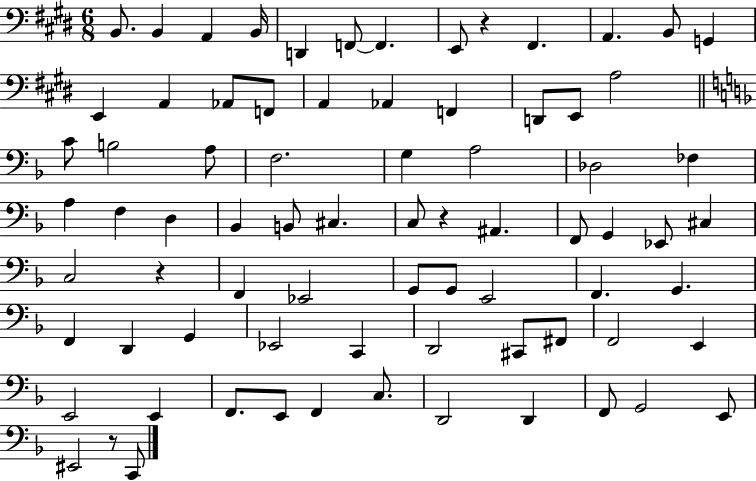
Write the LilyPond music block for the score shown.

{
  \clef bass
  \numericTimeSignature
  \time 6/8
  \key e \major
  b,8. b,4 a,4 b,16 | d,4 f,8~ f,4. | e,8 r4 fis,4. | a,4. b,8 g,4 | \break e,4 a,4 aes,8 f,8 | a,4 aes,4 f,4 | d,8 e,8 a2 | \bar "||" \break \key d \minor c'8 b2 a8 | f2. | g4 a2 | des2 fes4 | \break a4 f4 d4 | bes,4 b,8 cis4. | c8 r4 ais,4. | f,8 g,4 ees,8 cis4 | \break c2 r4 | f,4 ees,2 | g,8 g,8 e,2 | f,4. g,4. | \break f,4 d,4 g,4 | ees,2 c,4 | d,2 cis,8 fis,8 | f,2 e,4 | \break e,2 e,4 | f,8. e,8 f,4 c8. | d,2 d,4 | f,8 g,2 e,8 | \break eis,2 r8 c,8 | \bar "|."
}